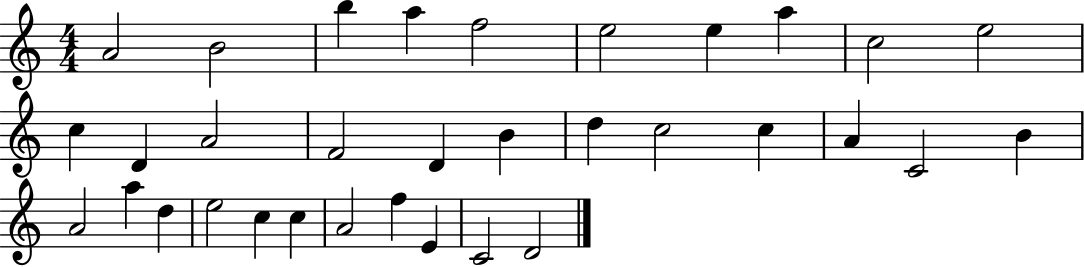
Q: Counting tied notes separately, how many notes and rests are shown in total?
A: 33